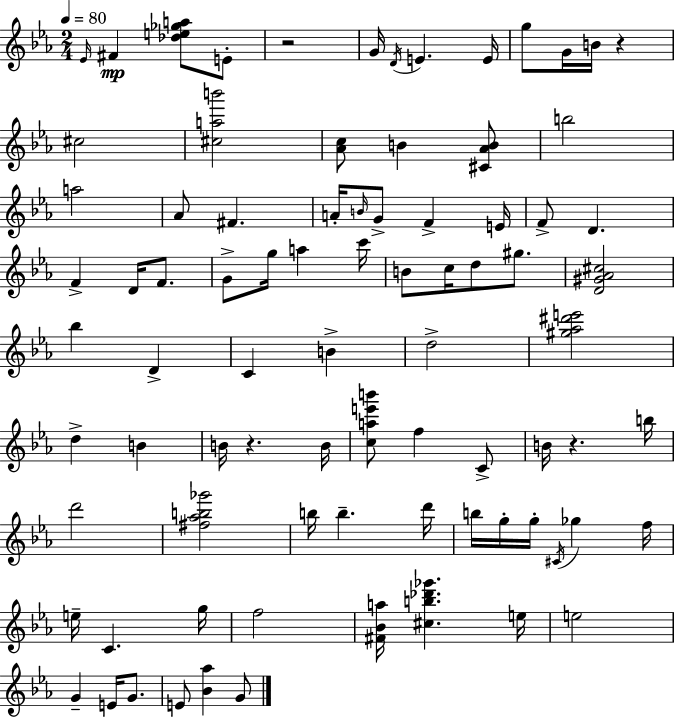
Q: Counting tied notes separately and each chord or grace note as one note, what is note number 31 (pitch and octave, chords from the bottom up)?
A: G4